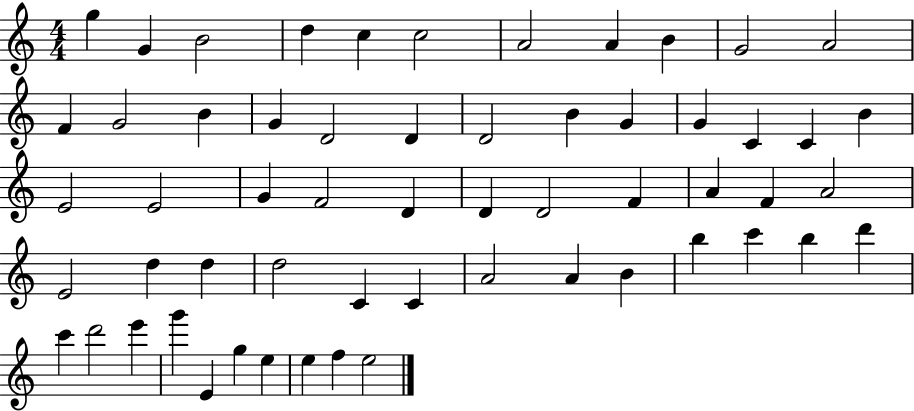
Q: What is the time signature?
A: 4/4